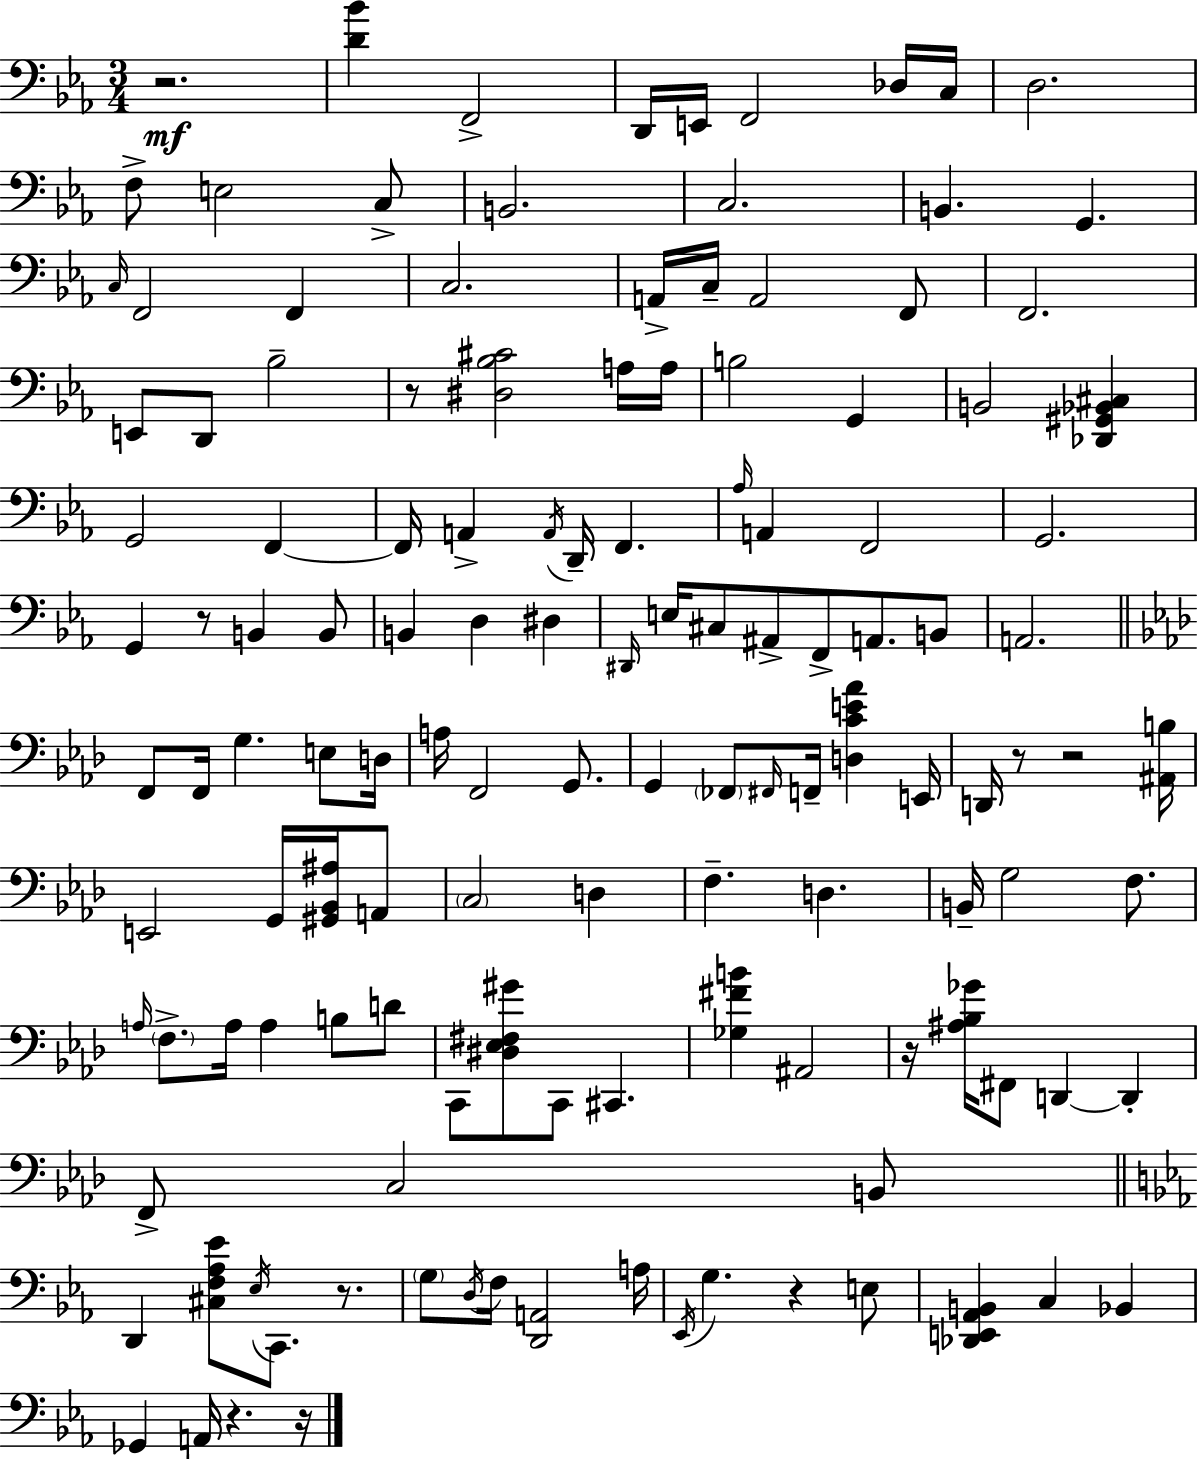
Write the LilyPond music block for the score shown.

{
  \clef bass
  \numericTimeSignature
  \time 3/4
  \key ees \major
  r2.\mf | <d' bes'>4 f,2-> | d,16 e,16 f,2 des16 c16 | d2. | \break f8-> e2 c8-> | b,2. | c2. | b,4. g,4. | \break \grace { c16 } f,2 f,4 | c2. | a,16-> c16-- a,2 f,8 | f,2. | \break e,8 d,8 bes2-- | r8 <dis bes cis'>2 a16 a16 | b2 g,4 | b,2 <des, gis, bes, cis>4 | \break g,2 f,4~ | f,16 a,4-> \acciaccatura { a,16 } d,16-- f,4. | \grace { aes16 } a,4 f,2 | g,2. | \break g,4 r8 b,4 b,8 | b,4 d4 dis4 | \grace { dis,16 } e16 cis8 ais,8-> f,8-> a,8. b,8 | a,2. | \break \bar "||" \break \key aes \major f,8 f,16 g4. e8 d16 | a16 f,2 g,8. | g,4 \parenthesize fes,8 \grace { fis,16 } f,16-- <d c' e' aes'>4 e,16 | d,16 r8 r2 <ais, b>16 | \break e,2 g,16 <gis, bes, ais>16 a,8 | \parenthesize c2 d4 | f4.-- d4. | b,16-- g2 f8. | \break \grace { a16 } \parenthesize f8.-> a16 a4 b8 d'8 | c,8 <dis ees fis gis'>8 c,8 cis,4. | <ges fis' b'>4 ais,2 | r16 <ais bes ges'>16 fis,8 d,4~ d,4-. | \break f,8-> c2 b,8 | \bar "||" \break \key ees \major d,4 <cis f aes ees'>8 \acciaccatura { ees16 } c,8. r8. | \parenthesize g8 \acciaccatura { d16 } f16 <d, a,>2 a16 | \acciaccatura { ees,16 } g4. r4 e8 | <des, e, aes, b,>4 c4 bes,4 | \break ges,4 a,16 r4. r16 | \bar "|."
}